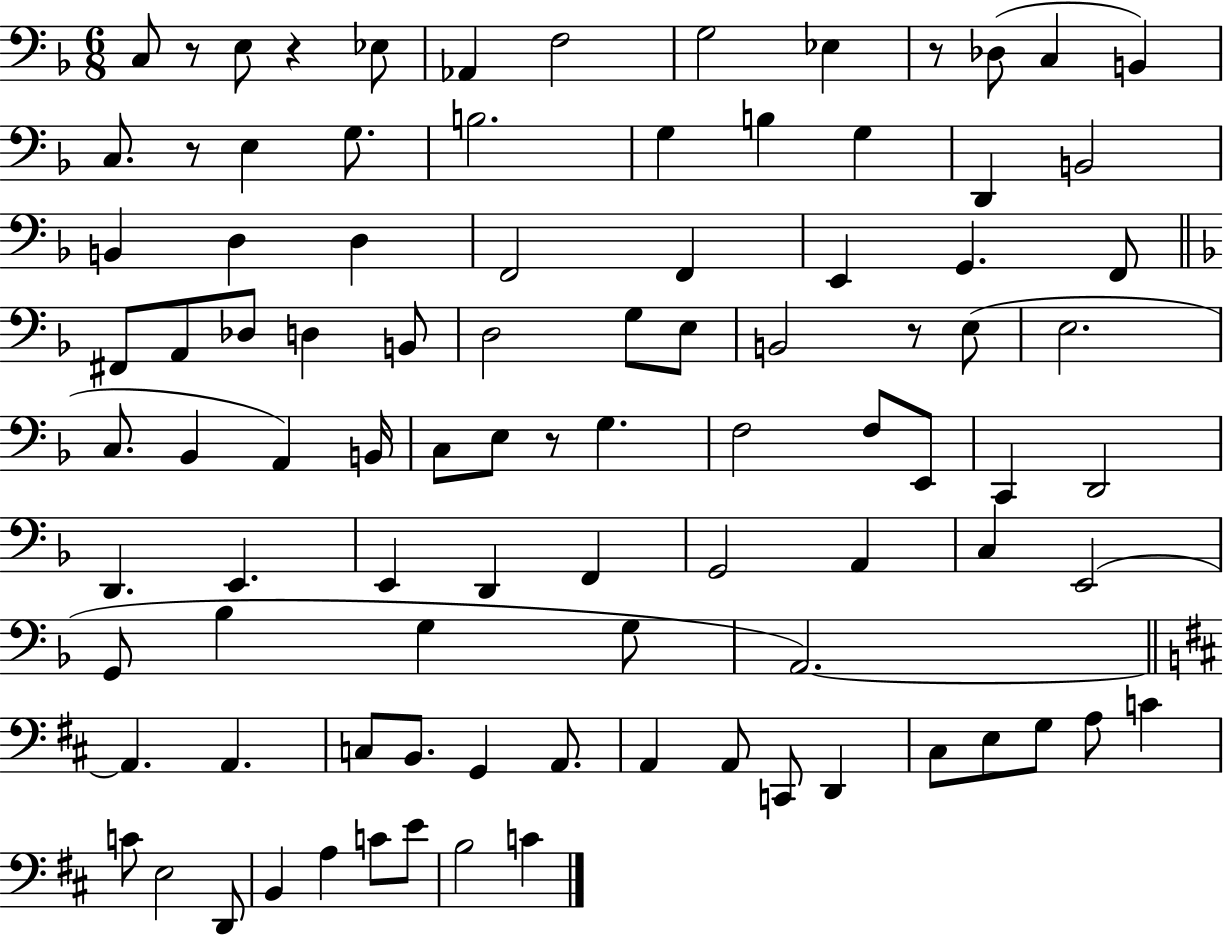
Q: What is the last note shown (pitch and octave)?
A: C4